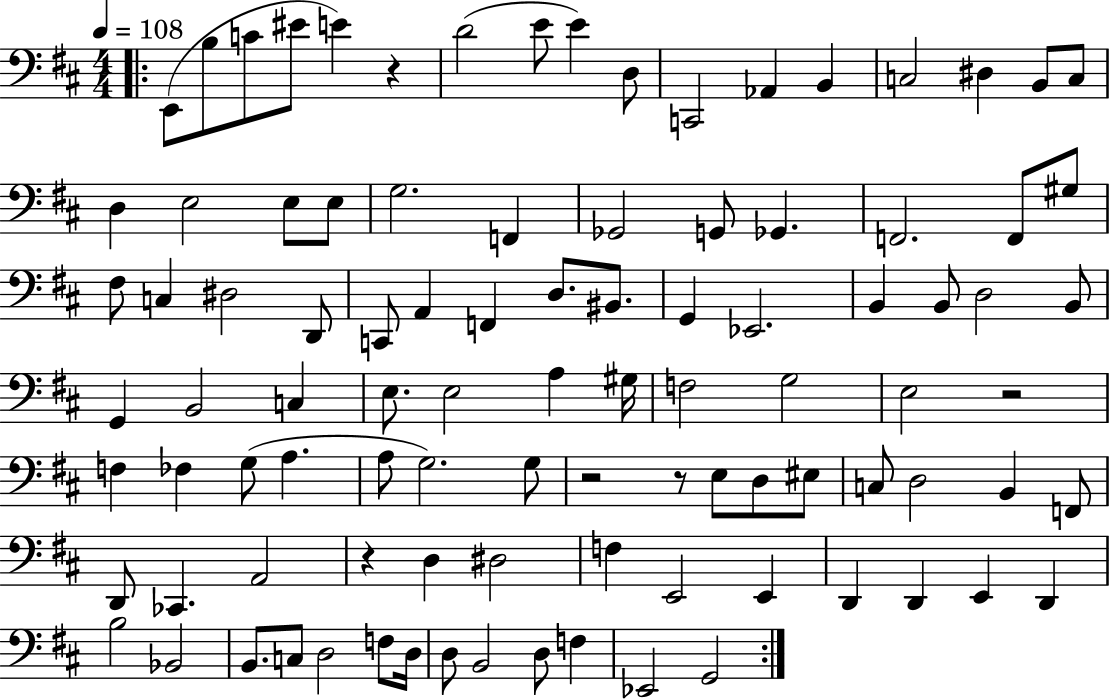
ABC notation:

X:1
T:
M:4/4
L:1/8
Q:1/4=108
K:D clef=bass
|: (E,, B, =C ^E =E2) z2 | (D4 E E2) D, | =C,,4 _A,,2 B,,2 | =C,4 ^D,2 B,, =C, |
D,2 E,4 E, E, | G,6 =F,,2 | _G,,4 =G,, _G,,3 | =F,,6 =F,, ^G, |
F, =C,2 ^D,4 =D,, | =C,, A,,2 =F,,2 D,3/2 ^B,,3/2 | G,,2 _E,,6 | B,,2 B,, D,4 B,, |
G,,2 B,,4 =C,2 | E,3/2 E,4 A,2 ^G,/2 | =F,4 G,4 | E,4 z4 |
=F,2 _F,2 (G, A,3 | A, G,6) G, | z4 z E, D, ^E, | =C, D,4 B,,2 =F,, |
D,, _C,,3 A,,4 | z2 D,2 ^D,4 | =F,2 E,,4 E,,2 | D,,2 D,,2 E,,2 D,,2 |
B,4 _B,,4 | B,,3/2 =C, D,4 =F, D,/2 | D, B,,4 D, =F,2 | _E,,4 G,,4 :|